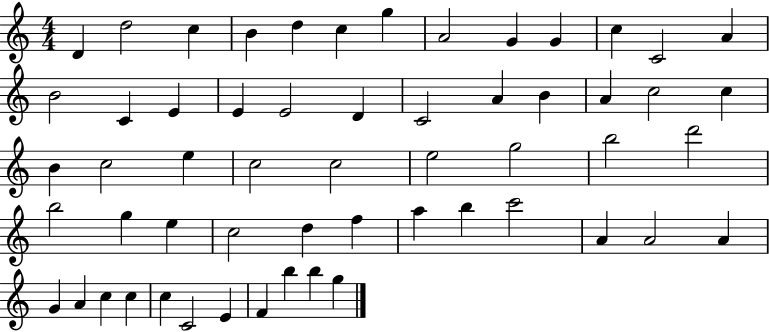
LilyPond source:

{
  \clef treble
  \numericTimeSignature
  \time 4/4
  \key c \major
  d'4 d''2 c''4 | b'4 d''4 c''4 g''4 | a'2 g'4 g'4 | c''4 c'2 a'4 | \break b'2 c'4 e'4 | e'4 e'2 d'4 | c'2 a'4 b'4 | a'4 c''2 c''4 | \break b'4 c''2 e''4 | c''2 c''2 | e''2 g''2 | b''2 d'''2 | \break b''2 g''4 e''4 | c''2 d''4 f''4 | a''4 b''4 c'''2 | a'4 a'2 a'4 | \break g'4 a'4 c''4 c''4 | c''4 c'2 e'4 | f'4 b''4 b''4 g''4 | \bar "|."
}